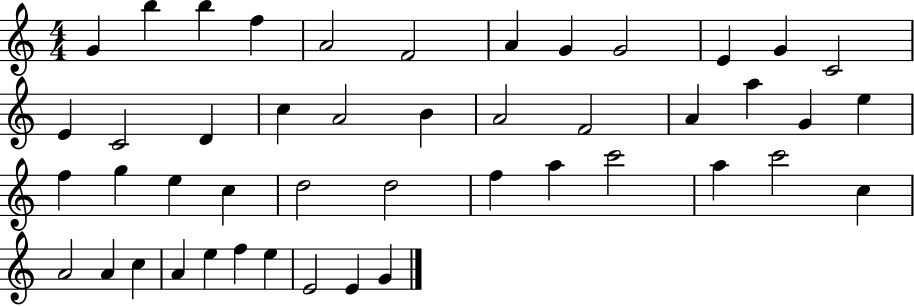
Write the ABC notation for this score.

X:1
T:
M:4/4
L:1/8
K:C
G2 b2 b2 f2 | A4 F4 | A2 G2 G4 | E2 G2 C4 |
E2 C4 D2 | c2 A4 B2 | A4 F4 | A2 a2 G2 e2 |
f2 g2 e2 c2 | d4 d4 | f2 a2 c'4 | a2 c'4 c2 |
A4 A2 c2 | A2 e2 f2 e2 | E4 E2 G2 |]